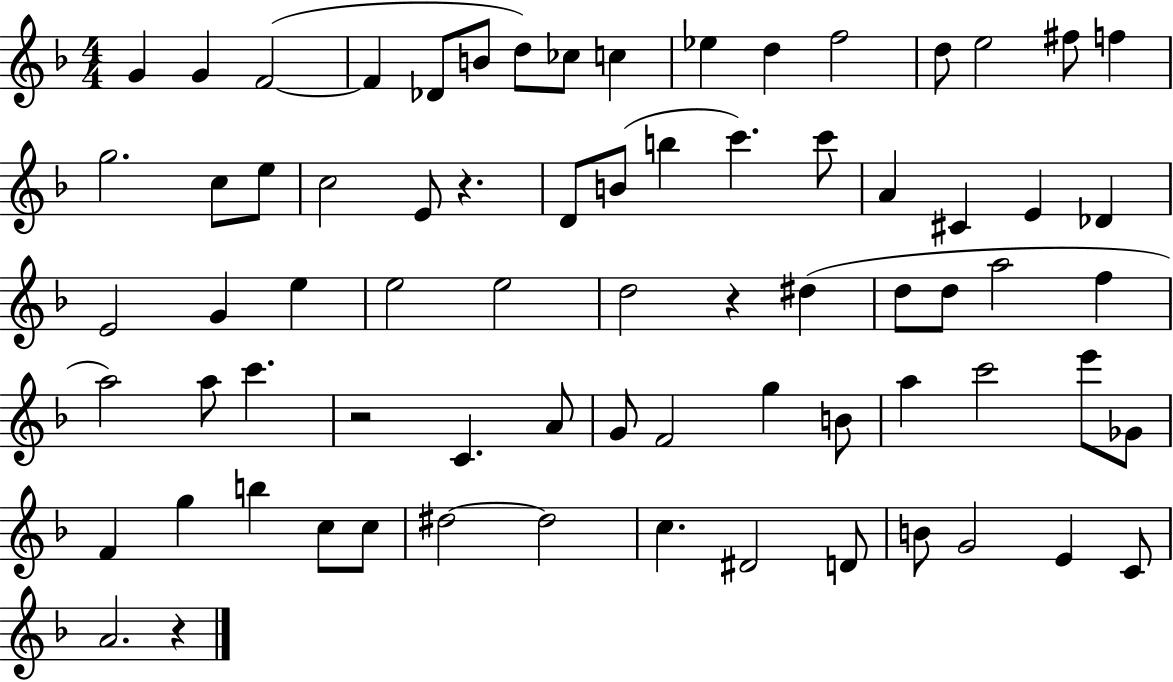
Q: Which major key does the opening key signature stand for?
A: F major